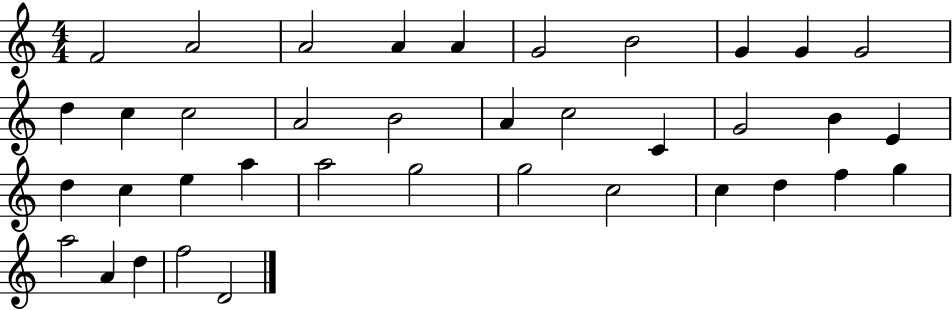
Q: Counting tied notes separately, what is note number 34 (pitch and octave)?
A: A5